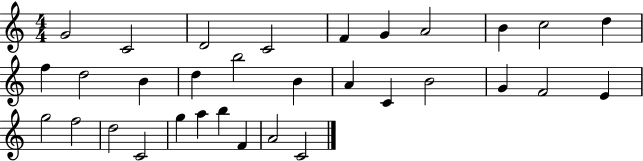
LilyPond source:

{
  \clef treble
  \numericTimeSignature
  \time 4/4
  \key c \major
  g'2 c'2 | d'2 c'2 | f'4 g'4 a'2 | b'4 c''2 d''4 | \break f''4 d''2 b'4 | d''4 b''2 b'4 | a'4 c'4 b'2 | g'4 f'2 e'4 | \break g''2 f''2 | d''2 c'2 | g''4 a''4 b''4 f'4 | a'2 c'2 | \break \bar "|."
}